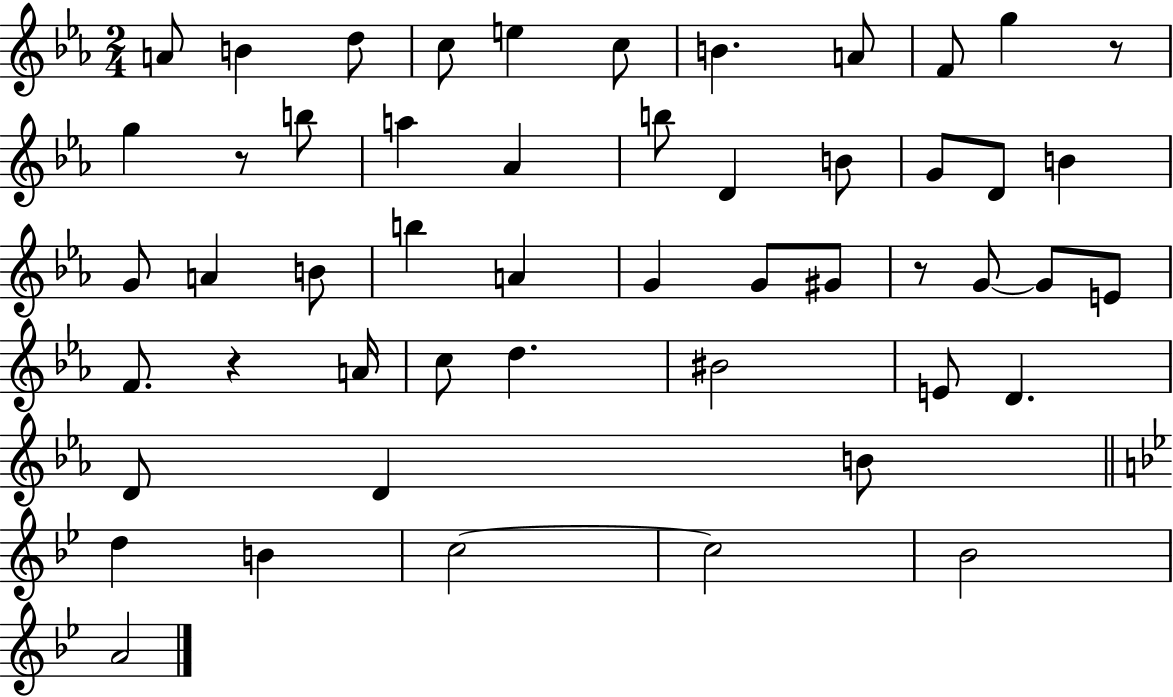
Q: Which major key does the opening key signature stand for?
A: Eb major